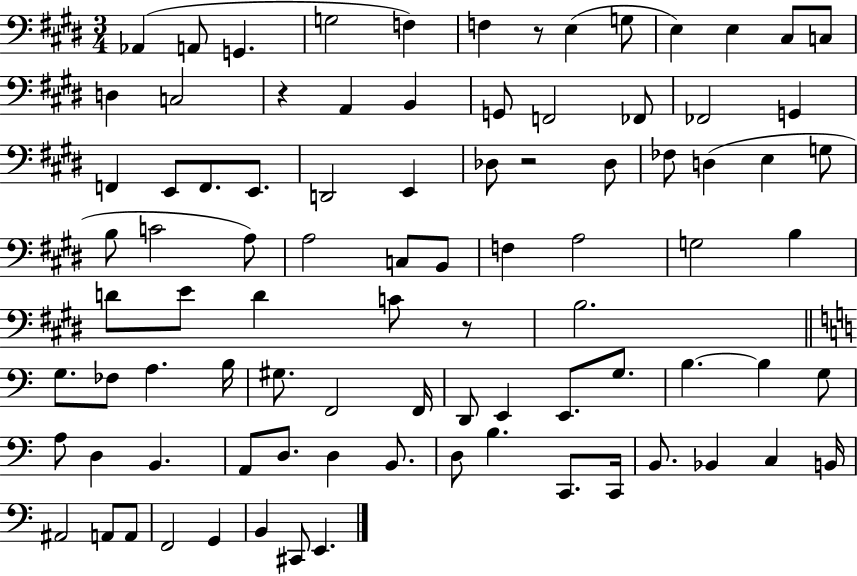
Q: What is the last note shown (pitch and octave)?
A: E2